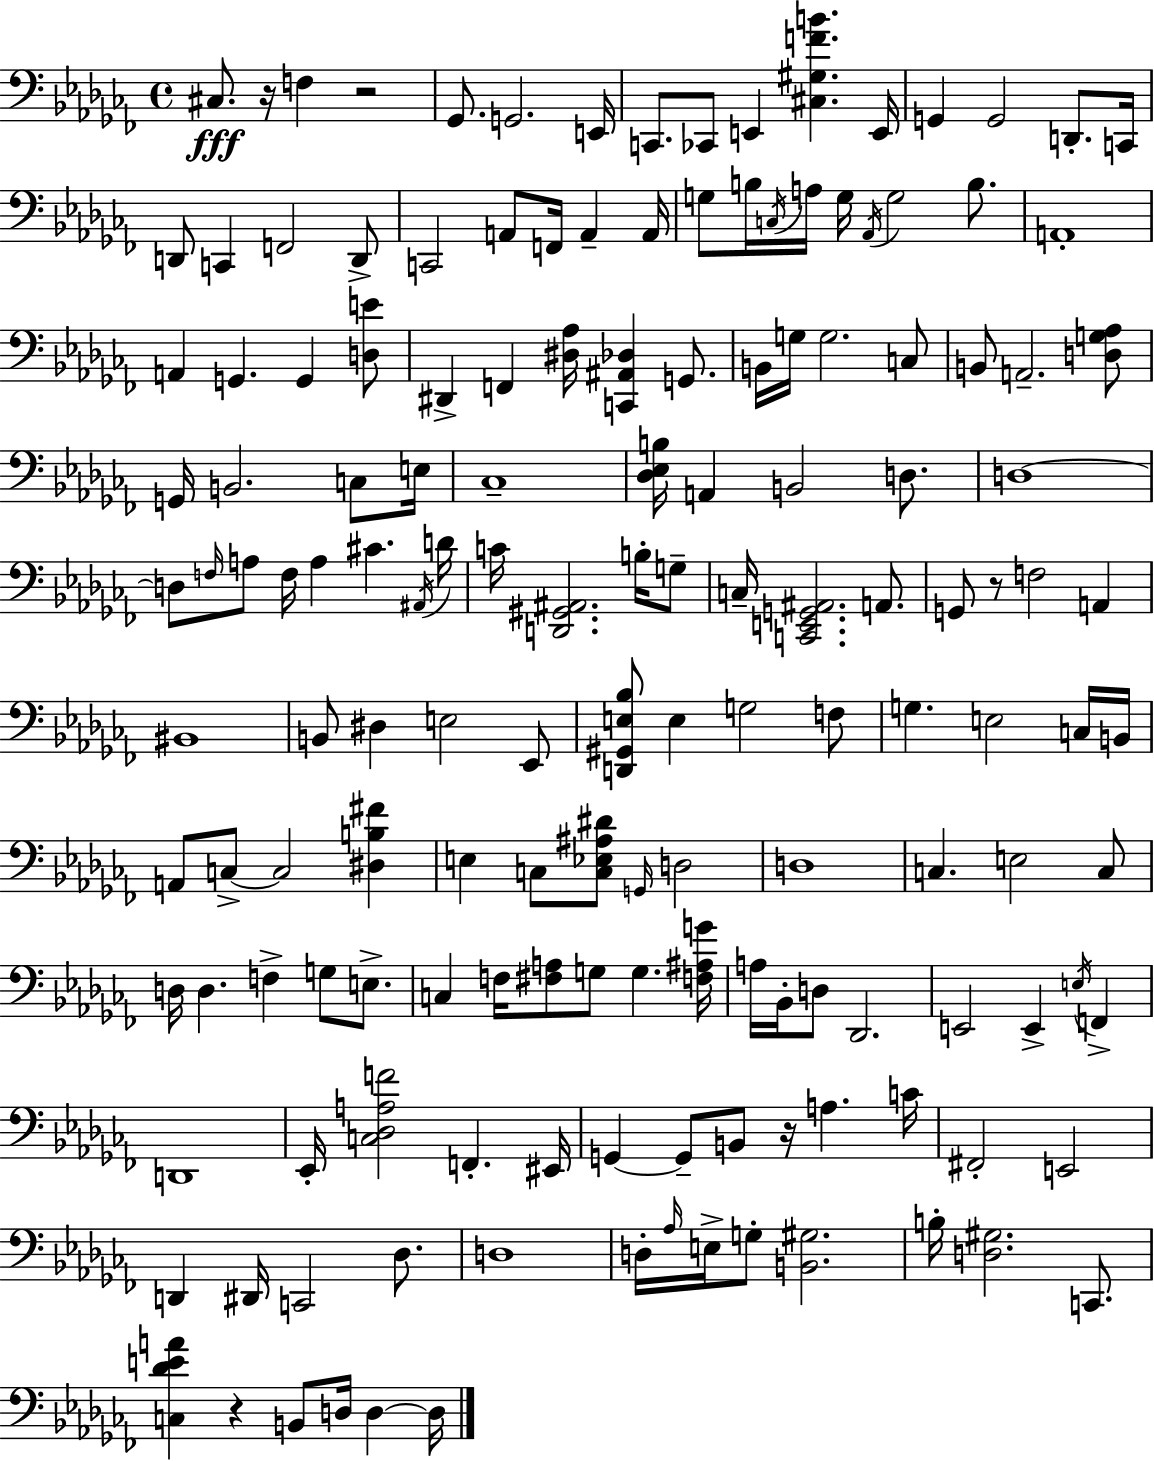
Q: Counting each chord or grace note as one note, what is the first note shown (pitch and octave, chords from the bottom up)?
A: C#3